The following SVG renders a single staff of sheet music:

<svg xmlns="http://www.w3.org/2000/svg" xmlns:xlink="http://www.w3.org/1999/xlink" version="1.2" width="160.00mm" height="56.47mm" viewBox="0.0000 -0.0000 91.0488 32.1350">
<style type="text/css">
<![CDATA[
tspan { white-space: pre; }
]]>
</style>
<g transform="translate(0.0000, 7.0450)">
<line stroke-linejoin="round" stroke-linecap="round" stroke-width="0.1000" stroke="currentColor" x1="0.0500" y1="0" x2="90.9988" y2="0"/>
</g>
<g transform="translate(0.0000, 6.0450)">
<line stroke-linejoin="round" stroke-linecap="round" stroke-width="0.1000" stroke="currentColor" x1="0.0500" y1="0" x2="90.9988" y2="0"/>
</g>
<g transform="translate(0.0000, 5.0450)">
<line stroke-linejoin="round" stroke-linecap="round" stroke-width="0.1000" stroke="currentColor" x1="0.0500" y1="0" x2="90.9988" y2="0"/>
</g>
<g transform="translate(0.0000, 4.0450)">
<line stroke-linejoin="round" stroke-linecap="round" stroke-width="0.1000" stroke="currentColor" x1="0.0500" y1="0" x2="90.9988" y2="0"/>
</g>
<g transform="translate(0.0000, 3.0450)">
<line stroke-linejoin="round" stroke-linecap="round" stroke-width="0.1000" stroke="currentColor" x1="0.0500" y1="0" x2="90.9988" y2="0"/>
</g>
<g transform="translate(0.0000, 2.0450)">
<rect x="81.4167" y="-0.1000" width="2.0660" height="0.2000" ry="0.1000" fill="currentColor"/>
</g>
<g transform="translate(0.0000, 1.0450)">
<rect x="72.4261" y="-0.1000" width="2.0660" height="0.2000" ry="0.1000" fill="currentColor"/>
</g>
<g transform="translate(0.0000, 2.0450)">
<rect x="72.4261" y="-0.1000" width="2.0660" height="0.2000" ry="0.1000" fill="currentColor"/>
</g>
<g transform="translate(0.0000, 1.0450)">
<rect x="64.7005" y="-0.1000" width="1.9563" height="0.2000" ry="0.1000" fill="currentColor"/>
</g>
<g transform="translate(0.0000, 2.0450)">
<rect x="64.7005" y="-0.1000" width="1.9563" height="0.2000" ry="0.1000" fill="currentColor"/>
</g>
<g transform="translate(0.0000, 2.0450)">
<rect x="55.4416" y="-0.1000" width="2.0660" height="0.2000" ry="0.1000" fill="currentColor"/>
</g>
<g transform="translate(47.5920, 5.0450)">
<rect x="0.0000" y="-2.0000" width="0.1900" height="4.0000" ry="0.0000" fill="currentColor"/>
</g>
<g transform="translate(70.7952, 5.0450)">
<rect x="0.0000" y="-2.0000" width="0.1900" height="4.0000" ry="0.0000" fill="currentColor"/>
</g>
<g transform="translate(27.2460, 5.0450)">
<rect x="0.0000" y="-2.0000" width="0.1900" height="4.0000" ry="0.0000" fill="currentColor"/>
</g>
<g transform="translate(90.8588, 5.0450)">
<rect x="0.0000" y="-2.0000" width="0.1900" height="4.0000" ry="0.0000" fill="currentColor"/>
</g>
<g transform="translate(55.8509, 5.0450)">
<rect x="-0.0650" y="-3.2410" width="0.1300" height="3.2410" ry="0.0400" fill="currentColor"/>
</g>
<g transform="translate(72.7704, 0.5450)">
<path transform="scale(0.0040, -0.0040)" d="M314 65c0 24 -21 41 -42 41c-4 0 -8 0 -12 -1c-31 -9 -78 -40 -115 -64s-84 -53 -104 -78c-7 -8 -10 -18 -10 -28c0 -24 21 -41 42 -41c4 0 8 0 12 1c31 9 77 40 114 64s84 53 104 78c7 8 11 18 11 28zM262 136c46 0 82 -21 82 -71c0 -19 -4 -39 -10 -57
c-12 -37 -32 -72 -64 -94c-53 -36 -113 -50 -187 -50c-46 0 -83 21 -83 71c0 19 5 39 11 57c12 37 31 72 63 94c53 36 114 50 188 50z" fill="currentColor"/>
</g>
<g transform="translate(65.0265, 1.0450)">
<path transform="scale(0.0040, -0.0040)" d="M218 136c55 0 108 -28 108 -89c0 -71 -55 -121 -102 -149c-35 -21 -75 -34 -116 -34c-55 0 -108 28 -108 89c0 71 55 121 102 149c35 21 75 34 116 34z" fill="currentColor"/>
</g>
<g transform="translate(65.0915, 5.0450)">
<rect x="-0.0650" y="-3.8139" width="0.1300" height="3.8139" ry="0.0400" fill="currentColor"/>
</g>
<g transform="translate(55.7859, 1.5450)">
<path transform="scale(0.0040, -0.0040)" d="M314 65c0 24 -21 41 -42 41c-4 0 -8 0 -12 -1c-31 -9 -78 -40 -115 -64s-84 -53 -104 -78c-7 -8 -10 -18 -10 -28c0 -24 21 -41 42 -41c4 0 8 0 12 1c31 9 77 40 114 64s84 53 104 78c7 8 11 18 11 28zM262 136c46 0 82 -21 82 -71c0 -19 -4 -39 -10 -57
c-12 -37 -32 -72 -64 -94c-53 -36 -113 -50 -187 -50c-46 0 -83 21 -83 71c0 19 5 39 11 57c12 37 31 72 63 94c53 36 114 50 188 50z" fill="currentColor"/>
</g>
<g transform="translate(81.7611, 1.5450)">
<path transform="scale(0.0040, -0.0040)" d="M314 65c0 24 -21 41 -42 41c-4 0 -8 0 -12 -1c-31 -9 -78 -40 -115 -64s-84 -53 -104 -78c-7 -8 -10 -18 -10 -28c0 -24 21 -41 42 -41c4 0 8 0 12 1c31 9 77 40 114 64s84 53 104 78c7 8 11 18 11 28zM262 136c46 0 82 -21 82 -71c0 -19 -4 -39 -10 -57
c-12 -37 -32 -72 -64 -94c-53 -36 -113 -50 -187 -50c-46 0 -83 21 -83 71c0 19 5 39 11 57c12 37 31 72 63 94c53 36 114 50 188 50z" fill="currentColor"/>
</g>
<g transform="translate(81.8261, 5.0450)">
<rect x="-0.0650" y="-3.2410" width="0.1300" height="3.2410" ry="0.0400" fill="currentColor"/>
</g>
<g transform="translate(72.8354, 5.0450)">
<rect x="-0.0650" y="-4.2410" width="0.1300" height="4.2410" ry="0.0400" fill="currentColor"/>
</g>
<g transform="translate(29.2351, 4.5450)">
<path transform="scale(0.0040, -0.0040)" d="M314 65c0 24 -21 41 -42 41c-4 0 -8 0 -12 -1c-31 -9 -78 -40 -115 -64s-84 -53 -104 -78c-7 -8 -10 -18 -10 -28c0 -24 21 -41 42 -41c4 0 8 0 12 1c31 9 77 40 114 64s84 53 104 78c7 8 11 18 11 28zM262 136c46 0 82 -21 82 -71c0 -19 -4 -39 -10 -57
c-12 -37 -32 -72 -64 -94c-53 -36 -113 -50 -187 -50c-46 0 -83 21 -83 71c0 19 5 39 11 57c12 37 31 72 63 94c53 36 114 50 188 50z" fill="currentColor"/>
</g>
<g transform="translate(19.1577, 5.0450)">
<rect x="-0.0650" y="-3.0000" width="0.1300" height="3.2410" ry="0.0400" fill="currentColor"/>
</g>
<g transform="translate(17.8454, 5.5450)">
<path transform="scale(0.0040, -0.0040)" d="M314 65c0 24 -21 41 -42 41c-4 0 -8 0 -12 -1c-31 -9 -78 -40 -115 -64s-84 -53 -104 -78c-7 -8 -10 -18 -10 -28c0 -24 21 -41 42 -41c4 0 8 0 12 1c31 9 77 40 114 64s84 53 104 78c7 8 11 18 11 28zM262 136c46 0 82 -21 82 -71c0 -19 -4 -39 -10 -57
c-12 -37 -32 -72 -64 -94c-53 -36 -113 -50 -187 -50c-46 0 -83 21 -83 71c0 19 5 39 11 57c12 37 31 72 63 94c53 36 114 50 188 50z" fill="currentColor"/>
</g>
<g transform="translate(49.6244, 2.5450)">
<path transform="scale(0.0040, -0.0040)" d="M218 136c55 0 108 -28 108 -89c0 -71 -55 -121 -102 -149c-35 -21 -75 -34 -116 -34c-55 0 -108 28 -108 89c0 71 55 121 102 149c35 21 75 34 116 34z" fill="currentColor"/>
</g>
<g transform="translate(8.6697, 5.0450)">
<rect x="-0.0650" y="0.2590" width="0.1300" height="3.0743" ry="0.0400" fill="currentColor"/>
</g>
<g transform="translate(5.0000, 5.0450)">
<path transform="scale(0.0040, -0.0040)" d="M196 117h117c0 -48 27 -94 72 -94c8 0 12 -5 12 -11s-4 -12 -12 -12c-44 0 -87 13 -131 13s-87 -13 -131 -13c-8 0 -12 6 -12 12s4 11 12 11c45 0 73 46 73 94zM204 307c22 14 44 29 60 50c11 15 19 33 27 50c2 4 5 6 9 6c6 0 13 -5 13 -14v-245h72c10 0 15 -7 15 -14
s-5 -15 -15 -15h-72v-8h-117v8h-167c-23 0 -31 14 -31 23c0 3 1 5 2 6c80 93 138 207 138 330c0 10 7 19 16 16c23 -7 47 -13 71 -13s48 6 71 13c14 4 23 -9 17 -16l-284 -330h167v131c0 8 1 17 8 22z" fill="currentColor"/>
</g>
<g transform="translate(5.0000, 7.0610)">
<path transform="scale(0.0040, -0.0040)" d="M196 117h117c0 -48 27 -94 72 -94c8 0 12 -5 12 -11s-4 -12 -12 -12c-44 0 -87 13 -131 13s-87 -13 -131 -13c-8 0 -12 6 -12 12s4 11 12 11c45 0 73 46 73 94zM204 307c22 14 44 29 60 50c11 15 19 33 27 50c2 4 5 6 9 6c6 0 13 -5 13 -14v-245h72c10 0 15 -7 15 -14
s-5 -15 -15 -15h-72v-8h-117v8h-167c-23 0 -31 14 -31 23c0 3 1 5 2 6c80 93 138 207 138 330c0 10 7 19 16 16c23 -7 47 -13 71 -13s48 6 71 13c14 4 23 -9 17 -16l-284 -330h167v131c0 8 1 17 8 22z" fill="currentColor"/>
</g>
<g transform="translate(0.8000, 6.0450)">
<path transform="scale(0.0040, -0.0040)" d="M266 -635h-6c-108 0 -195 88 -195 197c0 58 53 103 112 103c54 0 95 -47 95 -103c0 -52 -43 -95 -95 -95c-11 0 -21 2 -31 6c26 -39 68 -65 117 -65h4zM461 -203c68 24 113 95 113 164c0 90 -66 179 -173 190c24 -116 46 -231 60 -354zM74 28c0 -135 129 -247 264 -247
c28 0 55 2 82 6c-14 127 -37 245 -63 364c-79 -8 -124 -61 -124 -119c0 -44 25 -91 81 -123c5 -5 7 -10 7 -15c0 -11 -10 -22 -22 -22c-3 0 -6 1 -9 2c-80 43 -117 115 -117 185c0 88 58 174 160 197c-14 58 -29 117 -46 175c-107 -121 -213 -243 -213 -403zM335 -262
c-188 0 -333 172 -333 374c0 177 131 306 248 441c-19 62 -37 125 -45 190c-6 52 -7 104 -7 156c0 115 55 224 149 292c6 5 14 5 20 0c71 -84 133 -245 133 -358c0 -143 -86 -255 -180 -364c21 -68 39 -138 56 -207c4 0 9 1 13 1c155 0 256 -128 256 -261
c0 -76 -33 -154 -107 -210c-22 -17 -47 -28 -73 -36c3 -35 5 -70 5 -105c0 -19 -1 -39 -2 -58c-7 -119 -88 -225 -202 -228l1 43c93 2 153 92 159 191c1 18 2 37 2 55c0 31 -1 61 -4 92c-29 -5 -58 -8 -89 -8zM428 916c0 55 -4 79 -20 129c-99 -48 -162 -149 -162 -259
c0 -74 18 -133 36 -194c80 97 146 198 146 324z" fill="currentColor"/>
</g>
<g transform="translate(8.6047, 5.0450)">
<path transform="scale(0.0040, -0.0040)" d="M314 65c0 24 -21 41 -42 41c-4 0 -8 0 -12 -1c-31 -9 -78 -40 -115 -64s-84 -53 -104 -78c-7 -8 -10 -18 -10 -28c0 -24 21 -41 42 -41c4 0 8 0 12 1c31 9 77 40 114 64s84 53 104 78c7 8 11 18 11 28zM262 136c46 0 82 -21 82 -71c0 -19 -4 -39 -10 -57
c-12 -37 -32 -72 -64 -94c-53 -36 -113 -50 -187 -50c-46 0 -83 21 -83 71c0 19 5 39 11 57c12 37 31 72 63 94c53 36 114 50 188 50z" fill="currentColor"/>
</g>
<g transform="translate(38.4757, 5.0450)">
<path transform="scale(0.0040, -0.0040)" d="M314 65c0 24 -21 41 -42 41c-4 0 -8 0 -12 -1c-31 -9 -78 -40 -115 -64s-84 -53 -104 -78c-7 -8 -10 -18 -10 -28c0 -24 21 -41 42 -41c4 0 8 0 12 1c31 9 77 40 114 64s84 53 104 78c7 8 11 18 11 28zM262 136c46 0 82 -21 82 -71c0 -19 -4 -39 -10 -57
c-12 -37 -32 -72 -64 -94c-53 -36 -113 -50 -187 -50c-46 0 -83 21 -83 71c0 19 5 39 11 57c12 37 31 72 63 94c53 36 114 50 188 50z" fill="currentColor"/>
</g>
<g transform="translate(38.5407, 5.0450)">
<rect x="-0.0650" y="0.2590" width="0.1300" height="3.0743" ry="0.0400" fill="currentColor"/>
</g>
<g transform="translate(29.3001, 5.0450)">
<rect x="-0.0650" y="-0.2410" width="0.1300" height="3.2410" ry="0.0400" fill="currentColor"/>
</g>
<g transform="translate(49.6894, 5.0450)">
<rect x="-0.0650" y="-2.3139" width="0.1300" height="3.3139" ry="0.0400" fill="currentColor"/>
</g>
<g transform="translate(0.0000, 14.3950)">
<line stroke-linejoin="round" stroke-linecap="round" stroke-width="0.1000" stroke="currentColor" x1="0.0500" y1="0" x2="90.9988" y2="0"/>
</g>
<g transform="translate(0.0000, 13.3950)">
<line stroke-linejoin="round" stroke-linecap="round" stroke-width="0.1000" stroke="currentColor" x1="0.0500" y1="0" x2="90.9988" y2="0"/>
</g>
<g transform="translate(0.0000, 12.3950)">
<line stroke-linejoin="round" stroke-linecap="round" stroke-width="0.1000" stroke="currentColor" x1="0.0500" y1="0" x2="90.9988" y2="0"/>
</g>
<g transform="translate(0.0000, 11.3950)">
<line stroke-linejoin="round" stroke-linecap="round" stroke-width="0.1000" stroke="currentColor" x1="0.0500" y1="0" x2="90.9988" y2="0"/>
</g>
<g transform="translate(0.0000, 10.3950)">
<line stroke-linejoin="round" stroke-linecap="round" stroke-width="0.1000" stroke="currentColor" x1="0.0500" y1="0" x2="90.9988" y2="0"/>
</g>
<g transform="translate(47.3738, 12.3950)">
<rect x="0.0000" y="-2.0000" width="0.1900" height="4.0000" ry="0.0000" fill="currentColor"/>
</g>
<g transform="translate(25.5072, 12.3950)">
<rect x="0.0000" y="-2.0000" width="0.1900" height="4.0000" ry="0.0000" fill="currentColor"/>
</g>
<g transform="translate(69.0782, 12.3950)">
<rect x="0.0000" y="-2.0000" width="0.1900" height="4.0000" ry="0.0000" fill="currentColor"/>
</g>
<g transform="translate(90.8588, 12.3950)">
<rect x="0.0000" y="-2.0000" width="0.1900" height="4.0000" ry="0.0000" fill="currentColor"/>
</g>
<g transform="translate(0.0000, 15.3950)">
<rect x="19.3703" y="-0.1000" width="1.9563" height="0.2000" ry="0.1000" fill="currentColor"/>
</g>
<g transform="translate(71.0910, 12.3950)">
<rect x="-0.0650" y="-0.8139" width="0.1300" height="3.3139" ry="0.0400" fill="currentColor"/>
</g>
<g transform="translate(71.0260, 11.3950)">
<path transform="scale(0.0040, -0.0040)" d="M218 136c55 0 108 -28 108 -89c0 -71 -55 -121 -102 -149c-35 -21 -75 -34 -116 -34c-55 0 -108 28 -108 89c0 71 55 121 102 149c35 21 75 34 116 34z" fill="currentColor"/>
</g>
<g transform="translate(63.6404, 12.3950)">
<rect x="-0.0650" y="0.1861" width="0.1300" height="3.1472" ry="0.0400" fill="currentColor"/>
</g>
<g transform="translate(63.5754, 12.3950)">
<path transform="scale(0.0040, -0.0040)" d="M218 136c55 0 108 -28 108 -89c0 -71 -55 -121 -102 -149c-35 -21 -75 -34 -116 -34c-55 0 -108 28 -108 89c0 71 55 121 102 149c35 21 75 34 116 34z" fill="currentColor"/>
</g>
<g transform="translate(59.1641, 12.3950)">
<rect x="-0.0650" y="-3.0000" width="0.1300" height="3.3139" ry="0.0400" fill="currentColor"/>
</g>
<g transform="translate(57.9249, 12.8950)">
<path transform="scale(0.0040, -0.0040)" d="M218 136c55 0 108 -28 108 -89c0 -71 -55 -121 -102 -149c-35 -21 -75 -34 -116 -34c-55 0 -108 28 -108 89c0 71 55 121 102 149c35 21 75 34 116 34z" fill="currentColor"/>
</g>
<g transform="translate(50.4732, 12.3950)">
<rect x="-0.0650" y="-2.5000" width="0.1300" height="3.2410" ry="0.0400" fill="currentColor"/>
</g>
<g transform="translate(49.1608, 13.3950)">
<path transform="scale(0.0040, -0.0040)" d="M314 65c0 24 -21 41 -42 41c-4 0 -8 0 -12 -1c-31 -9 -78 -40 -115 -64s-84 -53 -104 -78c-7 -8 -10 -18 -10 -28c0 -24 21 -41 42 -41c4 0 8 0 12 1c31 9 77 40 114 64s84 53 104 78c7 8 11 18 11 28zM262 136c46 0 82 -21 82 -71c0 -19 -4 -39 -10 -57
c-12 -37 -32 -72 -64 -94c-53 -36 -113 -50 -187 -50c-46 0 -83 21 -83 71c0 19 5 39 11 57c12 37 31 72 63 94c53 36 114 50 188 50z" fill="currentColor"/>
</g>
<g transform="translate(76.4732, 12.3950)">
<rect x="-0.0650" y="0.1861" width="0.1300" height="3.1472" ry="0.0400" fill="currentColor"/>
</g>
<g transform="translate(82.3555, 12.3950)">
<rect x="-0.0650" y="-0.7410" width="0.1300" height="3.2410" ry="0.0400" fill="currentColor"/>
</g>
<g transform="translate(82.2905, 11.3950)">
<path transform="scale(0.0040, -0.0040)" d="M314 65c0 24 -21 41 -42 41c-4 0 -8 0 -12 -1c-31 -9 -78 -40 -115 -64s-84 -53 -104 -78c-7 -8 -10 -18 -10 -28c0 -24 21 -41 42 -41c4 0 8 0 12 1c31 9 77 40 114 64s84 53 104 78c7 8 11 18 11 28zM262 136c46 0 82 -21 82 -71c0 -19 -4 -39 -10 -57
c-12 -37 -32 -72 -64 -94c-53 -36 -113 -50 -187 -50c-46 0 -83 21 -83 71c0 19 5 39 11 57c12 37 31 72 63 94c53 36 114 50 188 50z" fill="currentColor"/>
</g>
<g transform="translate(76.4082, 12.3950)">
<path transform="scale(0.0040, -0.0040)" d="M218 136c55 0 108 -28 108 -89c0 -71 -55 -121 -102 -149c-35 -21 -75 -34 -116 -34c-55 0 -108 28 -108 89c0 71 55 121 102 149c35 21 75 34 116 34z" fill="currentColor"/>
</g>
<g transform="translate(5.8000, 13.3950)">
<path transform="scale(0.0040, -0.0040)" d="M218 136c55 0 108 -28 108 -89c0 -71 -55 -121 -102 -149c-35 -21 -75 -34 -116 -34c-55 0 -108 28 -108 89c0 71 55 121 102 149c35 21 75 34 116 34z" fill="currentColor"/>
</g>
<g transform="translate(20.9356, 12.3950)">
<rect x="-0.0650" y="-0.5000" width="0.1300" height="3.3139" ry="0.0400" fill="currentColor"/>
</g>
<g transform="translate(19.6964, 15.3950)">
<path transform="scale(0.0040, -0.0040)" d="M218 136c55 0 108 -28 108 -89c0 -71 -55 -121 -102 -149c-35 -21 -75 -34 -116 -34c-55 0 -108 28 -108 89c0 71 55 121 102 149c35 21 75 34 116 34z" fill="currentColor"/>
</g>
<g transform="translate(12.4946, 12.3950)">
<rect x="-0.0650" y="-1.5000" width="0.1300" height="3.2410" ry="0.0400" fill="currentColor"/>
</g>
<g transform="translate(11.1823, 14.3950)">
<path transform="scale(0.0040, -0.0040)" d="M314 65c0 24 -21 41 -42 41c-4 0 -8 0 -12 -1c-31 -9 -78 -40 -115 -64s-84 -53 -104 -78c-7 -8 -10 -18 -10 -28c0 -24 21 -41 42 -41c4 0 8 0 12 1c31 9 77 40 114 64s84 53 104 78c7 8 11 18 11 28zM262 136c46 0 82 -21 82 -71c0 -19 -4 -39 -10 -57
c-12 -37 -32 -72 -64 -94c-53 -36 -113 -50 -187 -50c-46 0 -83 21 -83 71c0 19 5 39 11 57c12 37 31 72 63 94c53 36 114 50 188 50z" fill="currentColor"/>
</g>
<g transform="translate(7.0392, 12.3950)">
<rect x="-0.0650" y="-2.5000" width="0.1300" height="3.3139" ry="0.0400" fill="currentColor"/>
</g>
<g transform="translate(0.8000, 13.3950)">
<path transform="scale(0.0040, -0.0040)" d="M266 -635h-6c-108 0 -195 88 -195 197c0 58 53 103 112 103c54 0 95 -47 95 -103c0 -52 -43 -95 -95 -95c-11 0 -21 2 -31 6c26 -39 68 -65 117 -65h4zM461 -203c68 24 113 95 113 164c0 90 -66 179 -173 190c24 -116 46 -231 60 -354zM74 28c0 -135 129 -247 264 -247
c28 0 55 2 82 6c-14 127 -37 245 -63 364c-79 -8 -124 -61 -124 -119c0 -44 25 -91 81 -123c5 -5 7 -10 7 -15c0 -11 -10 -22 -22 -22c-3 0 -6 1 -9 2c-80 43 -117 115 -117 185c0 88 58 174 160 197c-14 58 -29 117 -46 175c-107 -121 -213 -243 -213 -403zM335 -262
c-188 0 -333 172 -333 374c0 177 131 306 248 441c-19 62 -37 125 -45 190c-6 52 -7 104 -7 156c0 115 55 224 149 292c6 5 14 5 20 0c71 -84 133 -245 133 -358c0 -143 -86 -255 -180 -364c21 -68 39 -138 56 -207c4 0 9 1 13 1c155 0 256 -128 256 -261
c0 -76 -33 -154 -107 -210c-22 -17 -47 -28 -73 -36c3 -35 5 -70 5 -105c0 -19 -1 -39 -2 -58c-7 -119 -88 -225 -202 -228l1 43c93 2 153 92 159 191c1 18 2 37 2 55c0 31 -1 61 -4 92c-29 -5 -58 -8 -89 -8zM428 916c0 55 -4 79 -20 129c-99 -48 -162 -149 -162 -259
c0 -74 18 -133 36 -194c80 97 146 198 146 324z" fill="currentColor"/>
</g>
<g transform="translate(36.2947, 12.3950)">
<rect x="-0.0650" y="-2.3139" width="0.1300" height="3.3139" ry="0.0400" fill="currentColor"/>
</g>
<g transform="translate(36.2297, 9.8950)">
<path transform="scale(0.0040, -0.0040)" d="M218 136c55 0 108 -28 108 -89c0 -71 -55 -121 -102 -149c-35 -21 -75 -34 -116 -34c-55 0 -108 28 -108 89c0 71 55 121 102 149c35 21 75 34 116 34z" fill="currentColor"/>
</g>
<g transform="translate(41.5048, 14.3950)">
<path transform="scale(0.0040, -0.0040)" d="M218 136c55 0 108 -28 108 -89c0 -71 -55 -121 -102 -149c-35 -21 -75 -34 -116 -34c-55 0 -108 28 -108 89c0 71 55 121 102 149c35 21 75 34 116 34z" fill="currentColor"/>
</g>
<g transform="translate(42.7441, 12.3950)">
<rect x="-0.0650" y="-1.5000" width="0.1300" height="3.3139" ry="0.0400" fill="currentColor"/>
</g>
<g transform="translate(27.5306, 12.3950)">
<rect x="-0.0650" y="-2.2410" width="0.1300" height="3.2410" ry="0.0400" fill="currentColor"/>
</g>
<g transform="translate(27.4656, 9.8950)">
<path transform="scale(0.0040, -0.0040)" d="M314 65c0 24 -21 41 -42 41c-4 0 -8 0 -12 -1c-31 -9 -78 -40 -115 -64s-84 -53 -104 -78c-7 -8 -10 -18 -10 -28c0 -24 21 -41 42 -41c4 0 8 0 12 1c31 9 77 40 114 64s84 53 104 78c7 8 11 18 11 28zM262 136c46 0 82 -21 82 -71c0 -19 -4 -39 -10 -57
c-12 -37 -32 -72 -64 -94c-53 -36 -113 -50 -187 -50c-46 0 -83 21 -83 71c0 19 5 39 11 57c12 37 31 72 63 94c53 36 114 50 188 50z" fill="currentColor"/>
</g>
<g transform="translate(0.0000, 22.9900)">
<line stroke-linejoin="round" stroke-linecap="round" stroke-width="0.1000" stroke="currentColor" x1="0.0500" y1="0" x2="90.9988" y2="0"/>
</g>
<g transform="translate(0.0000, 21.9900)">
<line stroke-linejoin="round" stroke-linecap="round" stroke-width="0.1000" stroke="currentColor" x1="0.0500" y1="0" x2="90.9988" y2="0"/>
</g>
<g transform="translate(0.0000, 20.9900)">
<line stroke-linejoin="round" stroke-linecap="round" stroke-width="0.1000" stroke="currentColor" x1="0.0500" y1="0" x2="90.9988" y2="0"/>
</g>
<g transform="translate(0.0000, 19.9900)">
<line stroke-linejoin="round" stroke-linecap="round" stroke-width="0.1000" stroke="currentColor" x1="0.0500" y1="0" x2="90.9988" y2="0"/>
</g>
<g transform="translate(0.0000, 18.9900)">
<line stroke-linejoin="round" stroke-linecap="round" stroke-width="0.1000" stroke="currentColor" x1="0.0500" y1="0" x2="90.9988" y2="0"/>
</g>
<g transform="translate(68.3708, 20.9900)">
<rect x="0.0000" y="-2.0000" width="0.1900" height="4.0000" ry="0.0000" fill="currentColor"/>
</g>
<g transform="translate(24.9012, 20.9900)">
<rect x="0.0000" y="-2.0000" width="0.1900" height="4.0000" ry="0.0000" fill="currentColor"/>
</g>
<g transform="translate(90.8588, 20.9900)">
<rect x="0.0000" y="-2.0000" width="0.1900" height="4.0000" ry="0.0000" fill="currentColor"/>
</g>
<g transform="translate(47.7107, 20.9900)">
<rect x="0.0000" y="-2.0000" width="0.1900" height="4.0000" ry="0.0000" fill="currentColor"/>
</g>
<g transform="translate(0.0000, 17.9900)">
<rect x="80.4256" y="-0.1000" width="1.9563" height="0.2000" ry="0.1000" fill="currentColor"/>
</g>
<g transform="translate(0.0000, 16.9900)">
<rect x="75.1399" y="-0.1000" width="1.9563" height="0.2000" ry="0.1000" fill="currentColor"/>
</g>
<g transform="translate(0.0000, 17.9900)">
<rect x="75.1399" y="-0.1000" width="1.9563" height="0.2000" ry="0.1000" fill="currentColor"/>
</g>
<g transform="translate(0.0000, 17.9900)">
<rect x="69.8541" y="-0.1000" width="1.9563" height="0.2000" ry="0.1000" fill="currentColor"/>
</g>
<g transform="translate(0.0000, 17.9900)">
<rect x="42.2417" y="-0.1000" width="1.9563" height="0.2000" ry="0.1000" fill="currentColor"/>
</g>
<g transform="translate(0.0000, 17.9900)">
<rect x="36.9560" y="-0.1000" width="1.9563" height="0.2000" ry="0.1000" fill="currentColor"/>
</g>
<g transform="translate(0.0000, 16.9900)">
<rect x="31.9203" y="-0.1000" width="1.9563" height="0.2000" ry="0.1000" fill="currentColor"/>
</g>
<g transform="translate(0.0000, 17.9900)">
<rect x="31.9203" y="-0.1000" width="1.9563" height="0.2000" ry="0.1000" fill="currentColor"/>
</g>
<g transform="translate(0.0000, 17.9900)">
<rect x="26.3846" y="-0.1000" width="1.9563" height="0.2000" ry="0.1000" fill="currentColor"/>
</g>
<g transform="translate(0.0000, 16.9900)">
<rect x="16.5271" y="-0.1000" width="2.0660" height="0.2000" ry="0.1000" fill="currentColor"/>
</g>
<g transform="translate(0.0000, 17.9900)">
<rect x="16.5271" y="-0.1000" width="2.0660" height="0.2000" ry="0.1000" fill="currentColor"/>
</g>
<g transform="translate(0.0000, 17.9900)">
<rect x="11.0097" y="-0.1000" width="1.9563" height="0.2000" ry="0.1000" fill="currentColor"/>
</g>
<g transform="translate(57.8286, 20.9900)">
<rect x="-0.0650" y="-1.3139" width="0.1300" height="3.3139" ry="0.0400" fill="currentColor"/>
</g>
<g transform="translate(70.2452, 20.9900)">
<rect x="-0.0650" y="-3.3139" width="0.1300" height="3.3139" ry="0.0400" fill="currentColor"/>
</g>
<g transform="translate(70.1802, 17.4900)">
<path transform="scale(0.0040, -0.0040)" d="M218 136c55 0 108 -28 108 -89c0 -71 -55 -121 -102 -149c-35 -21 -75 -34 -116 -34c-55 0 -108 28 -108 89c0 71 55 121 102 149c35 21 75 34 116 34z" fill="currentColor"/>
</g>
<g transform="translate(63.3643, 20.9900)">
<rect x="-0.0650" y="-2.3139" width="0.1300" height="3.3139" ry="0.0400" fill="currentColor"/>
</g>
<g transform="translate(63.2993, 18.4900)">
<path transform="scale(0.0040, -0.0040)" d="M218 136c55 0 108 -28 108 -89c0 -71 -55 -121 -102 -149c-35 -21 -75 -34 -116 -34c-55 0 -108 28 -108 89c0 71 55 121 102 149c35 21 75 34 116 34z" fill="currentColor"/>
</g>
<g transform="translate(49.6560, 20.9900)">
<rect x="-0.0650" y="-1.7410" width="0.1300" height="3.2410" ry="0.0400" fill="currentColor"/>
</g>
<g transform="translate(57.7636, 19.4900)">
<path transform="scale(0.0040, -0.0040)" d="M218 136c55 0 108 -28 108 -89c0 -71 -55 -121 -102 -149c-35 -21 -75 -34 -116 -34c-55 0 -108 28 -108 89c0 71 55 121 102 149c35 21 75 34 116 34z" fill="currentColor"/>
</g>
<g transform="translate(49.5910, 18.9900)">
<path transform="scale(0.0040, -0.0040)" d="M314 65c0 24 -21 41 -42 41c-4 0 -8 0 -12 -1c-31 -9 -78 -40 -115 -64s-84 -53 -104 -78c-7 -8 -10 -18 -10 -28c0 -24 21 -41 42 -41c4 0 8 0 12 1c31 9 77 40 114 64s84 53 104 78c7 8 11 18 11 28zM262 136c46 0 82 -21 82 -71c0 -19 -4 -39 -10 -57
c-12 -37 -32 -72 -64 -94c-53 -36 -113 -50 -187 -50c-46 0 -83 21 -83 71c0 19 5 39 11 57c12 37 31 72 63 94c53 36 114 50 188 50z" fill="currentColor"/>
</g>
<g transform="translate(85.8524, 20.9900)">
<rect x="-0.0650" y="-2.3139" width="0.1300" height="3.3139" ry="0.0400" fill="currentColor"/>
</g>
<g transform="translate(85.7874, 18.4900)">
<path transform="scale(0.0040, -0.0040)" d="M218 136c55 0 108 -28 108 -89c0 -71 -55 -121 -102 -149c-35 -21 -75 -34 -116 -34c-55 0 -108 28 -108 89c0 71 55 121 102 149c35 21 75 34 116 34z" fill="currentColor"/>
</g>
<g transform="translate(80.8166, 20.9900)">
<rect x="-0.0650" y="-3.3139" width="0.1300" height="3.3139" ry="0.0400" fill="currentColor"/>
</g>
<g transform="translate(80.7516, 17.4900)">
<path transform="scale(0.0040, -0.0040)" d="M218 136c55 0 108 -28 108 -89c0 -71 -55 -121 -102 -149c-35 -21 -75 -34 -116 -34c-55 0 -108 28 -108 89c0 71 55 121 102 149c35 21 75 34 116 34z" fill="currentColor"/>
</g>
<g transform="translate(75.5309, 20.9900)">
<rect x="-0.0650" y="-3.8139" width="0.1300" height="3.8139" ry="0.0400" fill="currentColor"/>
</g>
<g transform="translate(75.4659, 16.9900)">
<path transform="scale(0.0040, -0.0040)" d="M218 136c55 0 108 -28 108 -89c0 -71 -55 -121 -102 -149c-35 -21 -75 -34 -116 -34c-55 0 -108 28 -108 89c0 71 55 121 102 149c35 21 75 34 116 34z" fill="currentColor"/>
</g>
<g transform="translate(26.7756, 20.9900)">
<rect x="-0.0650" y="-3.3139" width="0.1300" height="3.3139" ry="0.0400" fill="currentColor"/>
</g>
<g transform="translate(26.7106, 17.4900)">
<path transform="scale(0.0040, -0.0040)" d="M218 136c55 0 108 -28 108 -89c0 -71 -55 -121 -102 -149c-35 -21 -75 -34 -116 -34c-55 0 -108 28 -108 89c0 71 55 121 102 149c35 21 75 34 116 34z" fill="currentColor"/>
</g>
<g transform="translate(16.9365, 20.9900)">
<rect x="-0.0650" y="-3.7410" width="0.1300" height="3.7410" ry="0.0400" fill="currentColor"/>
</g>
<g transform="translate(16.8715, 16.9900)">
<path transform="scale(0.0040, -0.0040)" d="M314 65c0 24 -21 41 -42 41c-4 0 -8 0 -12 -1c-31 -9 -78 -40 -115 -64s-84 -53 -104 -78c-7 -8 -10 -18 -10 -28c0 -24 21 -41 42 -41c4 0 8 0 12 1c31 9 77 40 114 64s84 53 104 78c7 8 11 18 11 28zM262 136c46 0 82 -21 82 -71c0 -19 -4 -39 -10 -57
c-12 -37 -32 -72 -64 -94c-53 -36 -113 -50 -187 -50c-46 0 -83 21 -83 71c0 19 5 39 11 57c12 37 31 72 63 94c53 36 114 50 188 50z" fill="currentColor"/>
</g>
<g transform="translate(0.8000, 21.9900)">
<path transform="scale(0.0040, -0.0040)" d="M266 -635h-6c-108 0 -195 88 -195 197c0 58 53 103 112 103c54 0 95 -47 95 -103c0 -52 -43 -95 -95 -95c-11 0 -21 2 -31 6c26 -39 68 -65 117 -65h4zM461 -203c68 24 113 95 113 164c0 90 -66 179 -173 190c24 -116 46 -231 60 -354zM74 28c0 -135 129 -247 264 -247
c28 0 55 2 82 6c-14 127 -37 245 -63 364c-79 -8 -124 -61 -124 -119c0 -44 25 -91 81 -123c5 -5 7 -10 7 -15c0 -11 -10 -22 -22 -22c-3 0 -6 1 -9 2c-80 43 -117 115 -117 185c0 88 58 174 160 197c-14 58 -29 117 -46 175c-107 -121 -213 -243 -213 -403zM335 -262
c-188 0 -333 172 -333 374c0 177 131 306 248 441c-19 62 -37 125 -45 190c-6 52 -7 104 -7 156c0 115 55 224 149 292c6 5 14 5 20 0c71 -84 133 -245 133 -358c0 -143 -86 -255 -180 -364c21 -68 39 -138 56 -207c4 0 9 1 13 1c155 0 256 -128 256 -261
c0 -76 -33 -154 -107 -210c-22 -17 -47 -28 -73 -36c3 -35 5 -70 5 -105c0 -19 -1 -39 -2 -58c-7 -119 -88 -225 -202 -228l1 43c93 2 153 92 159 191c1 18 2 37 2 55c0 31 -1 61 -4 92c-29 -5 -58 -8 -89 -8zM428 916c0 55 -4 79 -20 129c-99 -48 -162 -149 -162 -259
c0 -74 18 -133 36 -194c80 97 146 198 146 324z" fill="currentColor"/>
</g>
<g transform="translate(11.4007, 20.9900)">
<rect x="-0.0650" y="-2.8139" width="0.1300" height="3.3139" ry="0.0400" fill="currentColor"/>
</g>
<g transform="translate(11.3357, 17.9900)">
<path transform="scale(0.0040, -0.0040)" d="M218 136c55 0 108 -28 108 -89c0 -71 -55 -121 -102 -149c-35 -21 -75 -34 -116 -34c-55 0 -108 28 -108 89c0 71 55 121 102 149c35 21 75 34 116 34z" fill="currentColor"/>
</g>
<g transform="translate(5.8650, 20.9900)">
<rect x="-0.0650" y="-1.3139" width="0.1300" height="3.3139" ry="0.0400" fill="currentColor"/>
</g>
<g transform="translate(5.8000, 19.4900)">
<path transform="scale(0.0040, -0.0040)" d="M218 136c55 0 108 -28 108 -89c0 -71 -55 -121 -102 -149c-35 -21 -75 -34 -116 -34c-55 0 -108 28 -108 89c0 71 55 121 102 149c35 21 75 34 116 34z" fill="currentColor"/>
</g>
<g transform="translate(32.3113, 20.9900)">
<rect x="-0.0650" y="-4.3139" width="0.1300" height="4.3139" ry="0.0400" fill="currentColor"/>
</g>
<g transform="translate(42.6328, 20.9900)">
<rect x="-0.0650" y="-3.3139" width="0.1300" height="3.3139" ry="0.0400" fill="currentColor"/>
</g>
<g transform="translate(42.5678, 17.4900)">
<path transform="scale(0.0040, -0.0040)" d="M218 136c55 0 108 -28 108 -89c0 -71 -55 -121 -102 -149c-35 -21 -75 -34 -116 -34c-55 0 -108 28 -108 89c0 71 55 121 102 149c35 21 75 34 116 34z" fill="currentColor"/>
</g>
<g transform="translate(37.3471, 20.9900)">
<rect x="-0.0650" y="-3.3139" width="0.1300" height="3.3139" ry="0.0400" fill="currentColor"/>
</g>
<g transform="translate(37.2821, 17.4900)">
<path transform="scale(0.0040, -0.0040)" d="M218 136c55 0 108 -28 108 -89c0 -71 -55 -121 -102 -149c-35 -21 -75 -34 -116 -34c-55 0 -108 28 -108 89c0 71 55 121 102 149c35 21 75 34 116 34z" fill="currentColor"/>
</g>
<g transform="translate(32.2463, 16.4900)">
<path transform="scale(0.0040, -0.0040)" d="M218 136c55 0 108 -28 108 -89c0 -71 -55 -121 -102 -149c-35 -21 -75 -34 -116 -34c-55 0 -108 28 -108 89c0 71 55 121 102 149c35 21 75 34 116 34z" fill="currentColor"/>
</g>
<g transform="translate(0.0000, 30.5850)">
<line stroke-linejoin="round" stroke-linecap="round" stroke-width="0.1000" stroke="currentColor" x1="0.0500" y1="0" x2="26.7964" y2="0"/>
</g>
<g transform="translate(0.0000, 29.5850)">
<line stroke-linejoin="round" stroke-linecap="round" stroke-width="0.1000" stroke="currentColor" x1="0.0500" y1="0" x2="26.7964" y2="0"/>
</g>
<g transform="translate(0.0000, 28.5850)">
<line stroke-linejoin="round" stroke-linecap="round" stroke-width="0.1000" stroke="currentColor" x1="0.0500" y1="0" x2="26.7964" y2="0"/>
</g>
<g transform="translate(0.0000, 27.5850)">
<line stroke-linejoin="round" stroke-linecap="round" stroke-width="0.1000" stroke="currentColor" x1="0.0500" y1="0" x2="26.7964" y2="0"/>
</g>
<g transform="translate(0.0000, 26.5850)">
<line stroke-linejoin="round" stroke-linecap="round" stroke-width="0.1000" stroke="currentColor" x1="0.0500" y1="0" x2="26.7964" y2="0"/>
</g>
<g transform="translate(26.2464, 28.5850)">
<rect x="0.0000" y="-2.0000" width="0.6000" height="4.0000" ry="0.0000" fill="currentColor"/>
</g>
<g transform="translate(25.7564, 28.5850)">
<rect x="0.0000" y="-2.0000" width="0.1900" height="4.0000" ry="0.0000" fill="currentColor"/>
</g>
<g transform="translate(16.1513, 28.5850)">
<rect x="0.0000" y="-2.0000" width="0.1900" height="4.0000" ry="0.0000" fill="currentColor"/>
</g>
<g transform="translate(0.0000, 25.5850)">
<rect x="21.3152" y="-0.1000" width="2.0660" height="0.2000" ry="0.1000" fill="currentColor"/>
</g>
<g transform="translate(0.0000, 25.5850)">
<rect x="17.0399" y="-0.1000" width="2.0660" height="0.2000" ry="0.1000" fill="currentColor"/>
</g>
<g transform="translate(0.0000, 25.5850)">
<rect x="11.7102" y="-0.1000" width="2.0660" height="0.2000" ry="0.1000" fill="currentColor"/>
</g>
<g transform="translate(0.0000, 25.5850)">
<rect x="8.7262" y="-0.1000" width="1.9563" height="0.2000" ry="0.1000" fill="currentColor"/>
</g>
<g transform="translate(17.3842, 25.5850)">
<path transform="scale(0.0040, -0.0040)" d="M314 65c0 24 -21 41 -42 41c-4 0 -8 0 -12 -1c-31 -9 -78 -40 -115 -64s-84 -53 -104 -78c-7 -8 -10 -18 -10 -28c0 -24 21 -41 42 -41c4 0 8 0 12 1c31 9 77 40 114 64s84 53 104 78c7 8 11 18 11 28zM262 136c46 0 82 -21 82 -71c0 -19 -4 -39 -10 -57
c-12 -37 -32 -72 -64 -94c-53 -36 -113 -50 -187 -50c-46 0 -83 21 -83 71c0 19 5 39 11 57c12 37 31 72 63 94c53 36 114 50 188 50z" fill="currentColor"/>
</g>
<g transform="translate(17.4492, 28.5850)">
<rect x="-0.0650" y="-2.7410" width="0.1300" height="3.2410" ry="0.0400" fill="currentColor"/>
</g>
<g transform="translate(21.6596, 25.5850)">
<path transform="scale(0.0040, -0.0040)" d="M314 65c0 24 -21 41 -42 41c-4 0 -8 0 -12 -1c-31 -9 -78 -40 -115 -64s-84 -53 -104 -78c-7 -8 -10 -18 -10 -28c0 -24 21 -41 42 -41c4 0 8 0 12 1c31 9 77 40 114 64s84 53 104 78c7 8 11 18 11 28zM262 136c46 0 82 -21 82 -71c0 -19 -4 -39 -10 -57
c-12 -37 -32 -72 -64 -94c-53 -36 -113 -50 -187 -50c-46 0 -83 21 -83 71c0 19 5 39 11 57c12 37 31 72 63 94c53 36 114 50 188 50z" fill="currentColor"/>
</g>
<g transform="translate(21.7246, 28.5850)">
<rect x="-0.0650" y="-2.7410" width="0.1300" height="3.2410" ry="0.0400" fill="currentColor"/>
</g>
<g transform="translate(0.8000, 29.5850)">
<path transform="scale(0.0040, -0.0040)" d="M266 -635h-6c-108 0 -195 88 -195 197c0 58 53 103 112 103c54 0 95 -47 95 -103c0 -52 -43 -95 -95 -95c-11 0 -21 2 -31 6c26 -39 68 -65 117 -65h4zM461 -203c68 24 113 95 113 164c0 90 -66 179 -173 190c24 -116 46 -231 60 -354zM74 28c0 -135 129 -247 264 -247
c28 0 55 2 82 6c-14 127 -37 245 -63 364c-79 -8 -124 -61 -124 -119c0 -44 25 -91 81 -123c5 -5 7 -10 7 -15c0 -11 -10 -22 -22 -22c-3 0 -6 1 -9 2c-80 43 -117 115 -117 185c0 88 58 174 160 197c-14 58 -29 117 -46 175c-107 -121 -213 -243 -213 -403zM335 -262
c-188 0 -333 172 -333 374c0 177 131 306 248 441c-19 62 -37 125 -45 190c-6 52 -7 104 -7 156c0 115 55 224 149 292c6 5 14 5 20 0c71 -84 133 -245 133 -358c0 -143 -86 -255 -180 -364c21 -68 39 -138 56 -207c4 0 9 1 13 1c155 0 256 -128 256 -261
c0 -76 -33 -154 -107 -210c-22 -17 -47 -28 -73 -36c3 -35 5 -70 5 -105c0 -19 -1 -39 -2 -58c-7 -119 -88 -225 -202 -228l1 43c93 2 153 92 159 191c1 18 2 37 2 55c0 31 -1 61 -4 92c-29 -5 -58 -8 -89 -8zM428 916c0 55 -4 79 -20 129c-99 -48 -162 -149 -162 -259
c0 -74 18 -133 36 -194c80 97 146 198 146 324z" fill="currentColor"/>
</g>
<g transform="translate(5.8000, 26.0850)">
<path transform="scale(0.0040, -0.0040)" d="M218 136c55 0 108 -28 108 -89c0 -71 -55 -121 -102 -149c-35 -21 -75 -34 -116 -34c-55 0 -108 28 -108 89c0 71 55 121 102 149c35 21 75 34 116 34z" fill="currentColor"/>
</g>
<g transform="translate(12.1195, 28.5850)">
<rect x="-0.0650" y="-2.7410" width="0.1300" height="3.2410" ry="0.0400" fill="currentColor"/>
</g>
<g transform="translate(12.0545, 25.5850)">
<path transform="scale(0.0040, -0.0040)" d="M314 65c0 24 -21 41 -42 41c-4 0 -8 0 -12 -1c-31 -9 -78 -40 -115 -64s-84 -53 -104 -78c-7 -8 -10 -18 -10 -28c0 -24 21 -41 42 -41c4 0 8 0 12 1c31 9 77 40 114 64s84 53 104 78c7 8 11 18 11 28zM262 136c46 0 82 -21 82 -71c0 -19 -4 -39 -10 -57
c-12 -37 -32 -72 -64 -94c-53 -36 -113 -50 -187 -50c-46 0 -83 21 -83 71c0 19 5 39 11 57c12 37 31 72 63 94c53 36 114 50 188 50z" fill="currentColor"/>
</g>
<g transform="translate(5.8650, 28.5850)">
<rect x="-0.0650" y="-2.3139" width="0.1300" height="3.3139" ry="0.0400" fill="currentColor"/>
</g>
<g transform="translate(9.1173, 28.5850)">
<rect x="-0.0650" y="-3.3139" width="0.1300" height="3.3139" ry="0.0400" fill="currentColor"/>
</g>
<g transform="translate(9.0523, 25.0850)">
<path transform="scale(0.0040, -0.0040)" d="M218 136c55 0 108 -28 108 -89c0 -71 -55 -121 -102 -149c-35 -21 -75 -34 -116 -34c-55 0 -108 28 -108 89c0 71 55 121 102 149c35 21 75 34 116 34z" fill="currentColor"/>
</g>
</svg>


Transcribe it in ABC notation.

X:1
T:
M:4/4
L:1/8
K:C
B4 A4 | c4 B4 | g2 b4 c'2 | d'4 b4 |
G2 E4 C2 | g4 g2 E2 | G4 A2 B2 | d2 B2 d4 |
e2 a2 c'4 | b2 d'2 b2 b2 | f4 e2 g2 | b2 c'2 b2 g2 |
g2 b2 a4 | a4 a4 |]